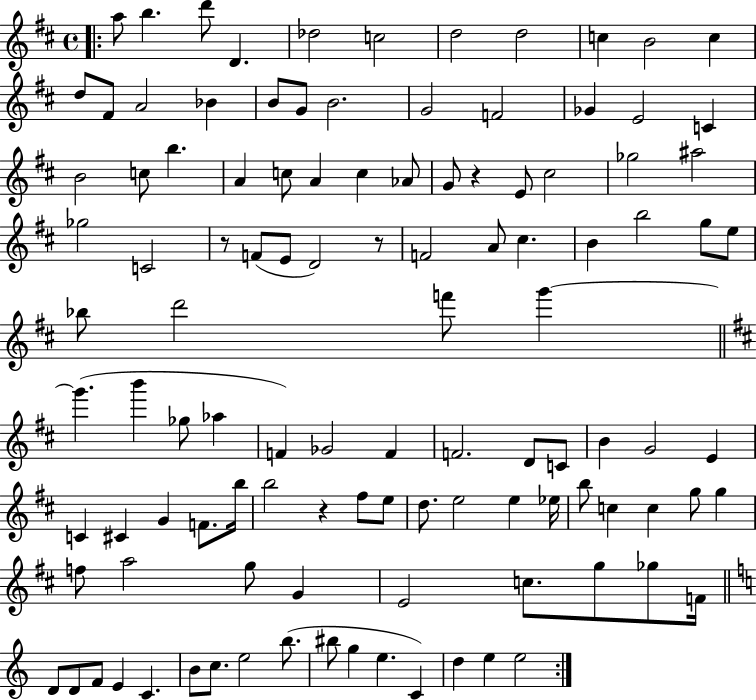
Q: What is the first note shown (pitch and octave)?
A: A5